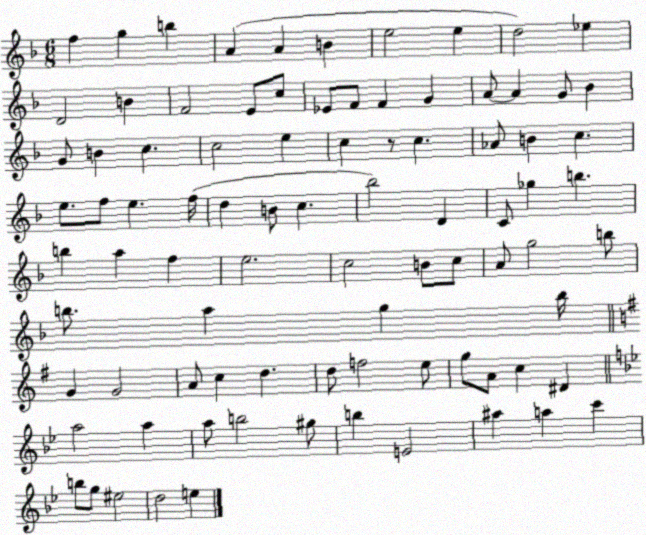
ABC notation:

X:1
T:
M:6/8
L:1/8
K:F
f2 g2 =b2 | (A2 A2 =B2 | e4 e2 | d4) _e2 |
D4 =B2 | F4 E c | _E F F2 G2 | A- A2 G B2 |
G =B2 c3 | c4 e2 | c2 z c3 | _A =B2 c3 |
e3/2 f e3 (f/2 | d2 =B c3 | b4) D2 | C _g2 =b3 |
=b2 a2 f2 | e6 | c4 =B c | A g4 =b |
=b3/2 a2 g2 =b/2 ||
K:G
G2 G4 | A c2 d3 | d =f4 e | g A c2 ^D2 ||
K:Bb
a4 a2 | a =b4 ^g | =b2 =E4 | ^a2 =a2 c'2 |
=b g ^e4 | d4 =e2 |]